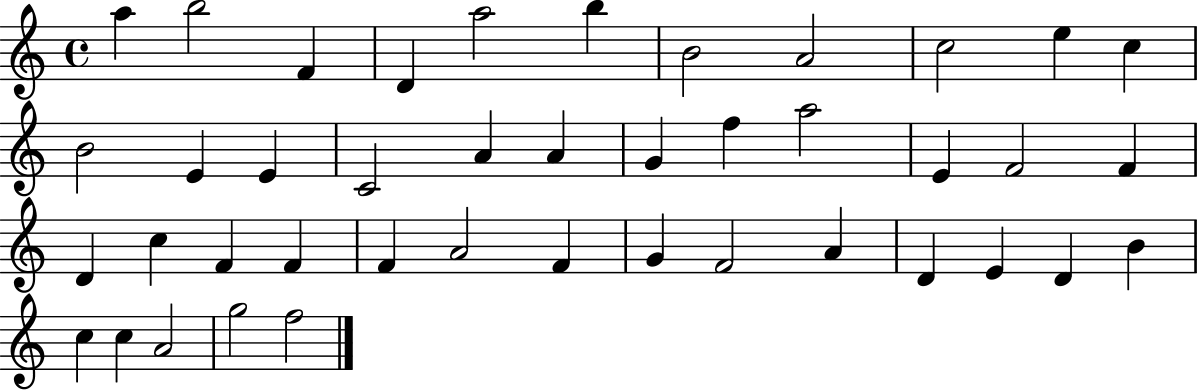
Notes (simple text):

A5/q B5/h F4/q D4/q A5/h B5/q B4/h A4/h C5/h E5/q C5/q B4/h E4/q E4/q C4/h A4/q A4/q G4/q F5/q A5/h E4/q F4/h F4/q D4/q C5/q F4/q F4/q F4/q A4/h F4/q G4/q F4/h A4/q D4/q E4/q D4/q B4/q C5/q C5/q A4/h G5/h F5/h